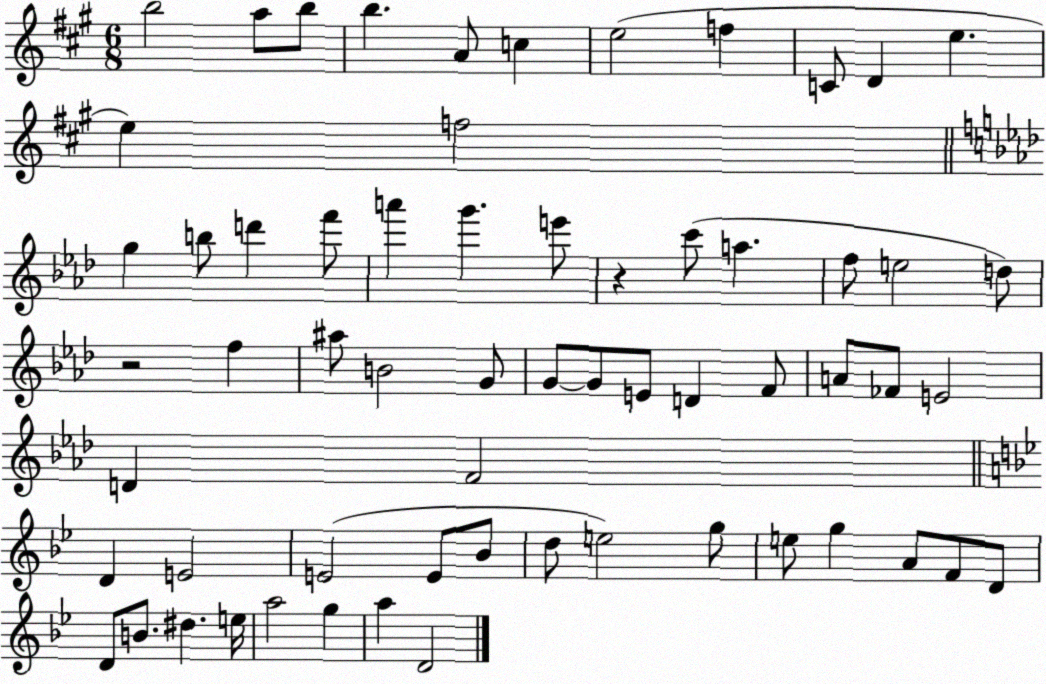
X:1
T:
M:6/8
L:1/8
K:A
b4 a b | b3 A =c2 | (e4 =f2 | =C D2 e3 |
e2) =f4 ||
K:Fm
g2 =b =d'2 f' | =a'2 g'3 =e' | z2 (c' =a3 | f =e4 =d) |
z4 f2 | ^a =B4 G | G- G =E =D2 F | =A _F =E4 |
=D2 F4 ||
K:Gm
D2 =E4 | (=E4 =E B | d =e4) g | =e g2 A F D |
D =B3/2 ^d3 =e/2 | a4 g2 | a2 D4 |]